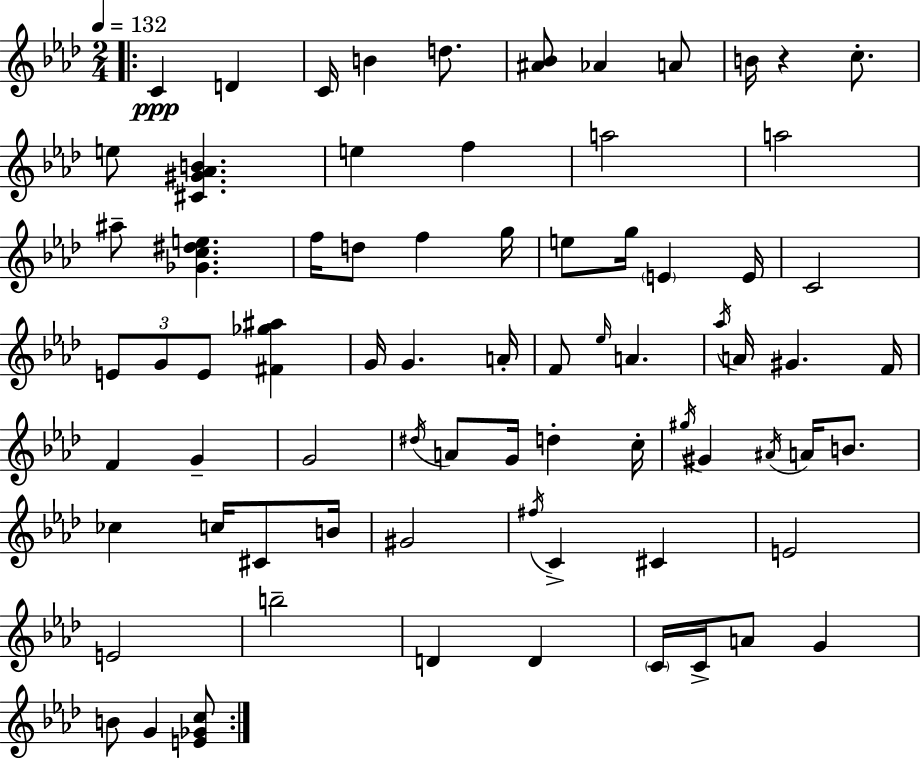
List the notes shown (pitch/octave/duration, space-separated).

C4/q D4/q C4/s B4/q D5/e. [A#4,Bb4]/e Ab4/q A4/e B4/s R/q C5/e. E5/e [C#4,G#4,Ab4,B4]/q. E5/q F5/q A5/h A5/h A#5/e [Gb4,C5,D#5,E5]/q. F5/s D5/e F5/q G5/s E5/e G5/s E4/q E4/s C4/h 3(E4/e G4/e E4/e) [F#4,Gb5,A#5]/q G4/s G4/q. A4/s F4/e {Eb5/s} A4/q. {Ab5/s} A4/s G#4/q. F4/s F4/q G4/q G4/h {D#5/s} A4/e G4/s D5/q C5/s {G#5/s} G#4/q {A#4/s} A4/s B4/e. Cb5/q C5/s C#4/e B4/s G#4/h {F#5/s} C4/q C#4/q E4/h E4/h B5/h D4/q D4/q C4/s C4/s A4/e G4/q B4/e G4/q [E4,Gb4,C5]/e